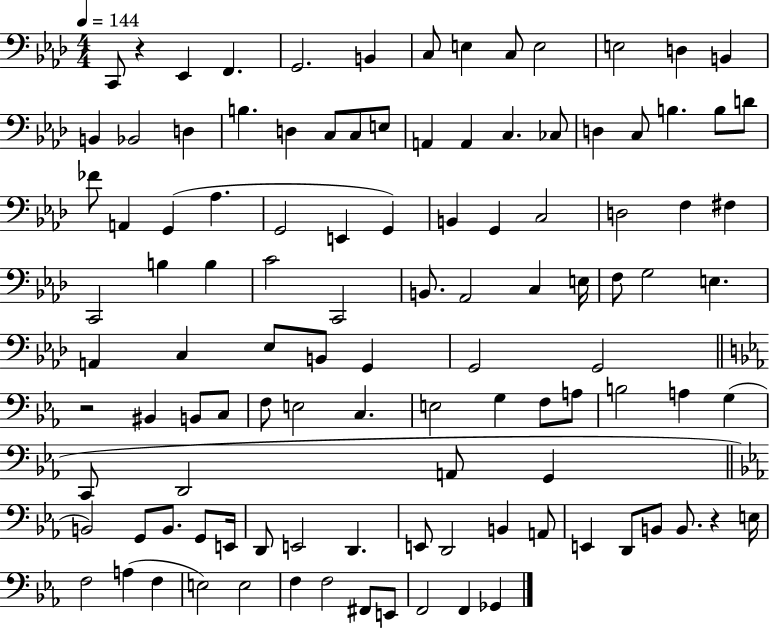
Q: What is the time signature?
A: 4/4